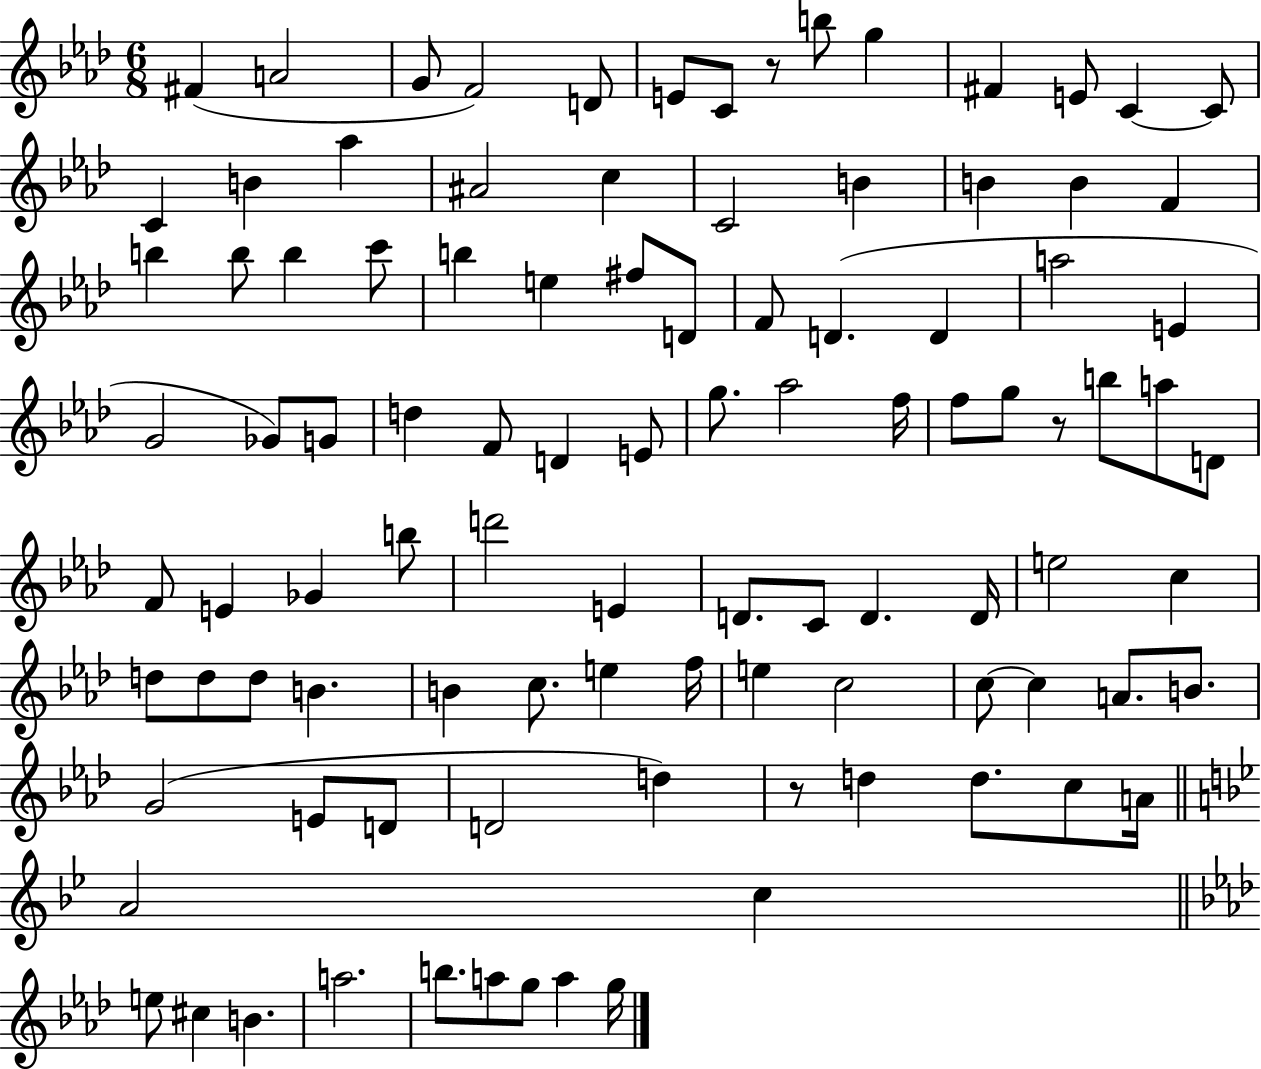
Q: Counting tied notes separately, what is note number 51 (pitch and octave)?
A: D4